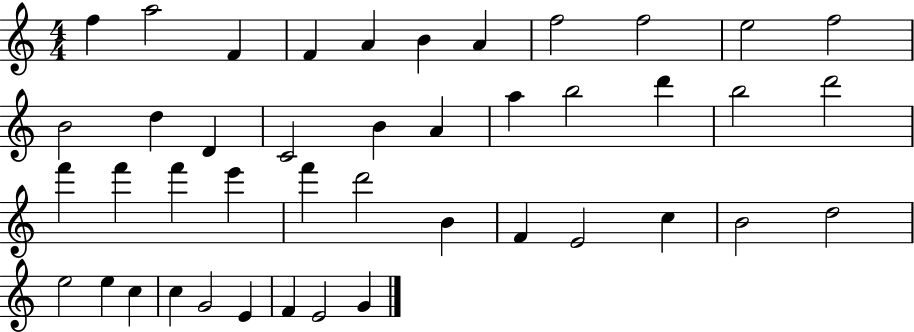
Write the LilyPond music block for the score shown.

{
  \clef treble
  \numericTimeSignature
  \time 4/4
  \key c \major
  f''4 a''2 f'4 | f'4 a'4 b'4 a'4 | f''2 f''2 | e''2 f''2 | \break b'2 d''4 d'4 | c'2 b'4 a'4 | a''4 b''2 d'''4 | b''2 d'''2 | \break f'''4 f'''4 f'''4 e'''4 | f'''4 d'''2 b'4 | f'4 e'2 c''4 | b'2 d''2 | \break e''2 e''4 c''4 | c''4 g'2 e'4 | f'4 e'2 g'4 | \bar "|."
}